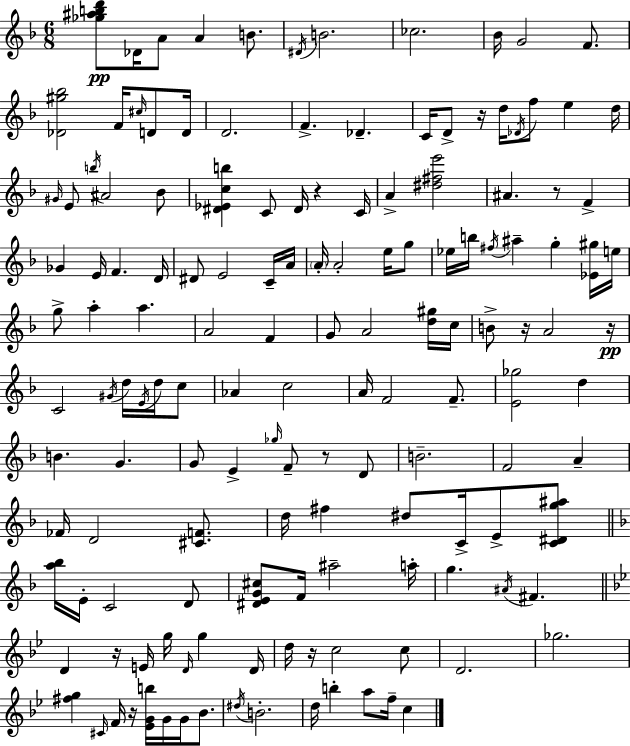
[Gb5,A#5,B5,D6]/e Db4/s A4/e A4/q B4/e. {D#4/s} B4/h. Cb5/h. Bb4/s G4/h F4/e. [Db4,G#5,Bb5]/h F4/s {C#5/s} D4/e D4/s D4/h. F4/q. Db4/q. C4/s D4/e R/s D5/s {Db4/s} F5/e E5/q D5/s {G#4/s} E4/e {B5/s} A#4/h Bb4/e [D#4,Eb4,C5,B5]/q C4/e D#4/s R/q C4/s A4/q [D#5,F#5,E6]/h A#4/q. R/e F4/q Gb4/q E4/s F4/q. D4/s D#4/e E4/h C4/s A4/s A4/s A4/h E5/s G5/e Eb5/s B5/s {F#5/s} A#5/q G5/q [Eb4,G#5]/s E5/s G5/e A5/q A5/q. A4/h F4/q G4/e A4/h [D5,G#5]/s C5/s B4/e R/s A4/h R/s C4/h {G#4/s} D5/s {E4/s} D5/s C5/e Ab4/q C5/h A4/s F4/h F4/e. [E4,Gb5]/h D5/q B4/q. G4/q. G4/e E4/q {Gb5/s} F4/e R/e D4/e B4/h. F4/h A4/q Fb4/s D4/h [C#4,F4]/e. D5/s F#5/q D#5/e C4/s E4/e [C4,D#4,G5,A#5]/e [A5,Bb5]/s E4/s C4/h D4/e [D#4,E4,G4,C#5]/e F4/s A#5/h A5/s G5/q. {A#4/s} F#4/q. D4/q R/s E4/s G5/s {D4/s} G5/q D4/s D5/s R/s C5/h C5/e D4/h. Gb5/h. [F#5,G5]/q {C#4/s} F4/s R/s [Eb4,G4,B5]/s G4/s G4/s Bb4/e. {D#5/s} B4/h. D5/s B5/q A5/e F5/s C5/q